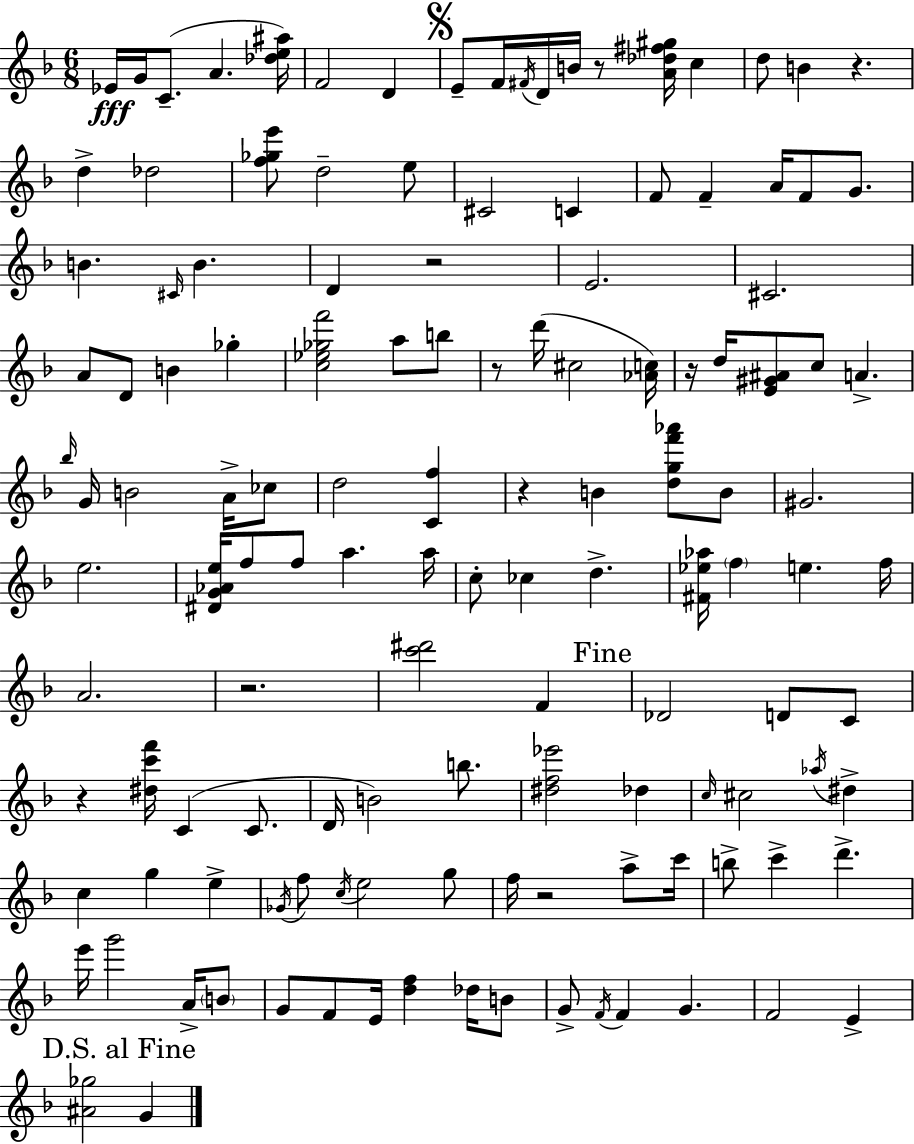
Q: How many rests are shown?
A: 9